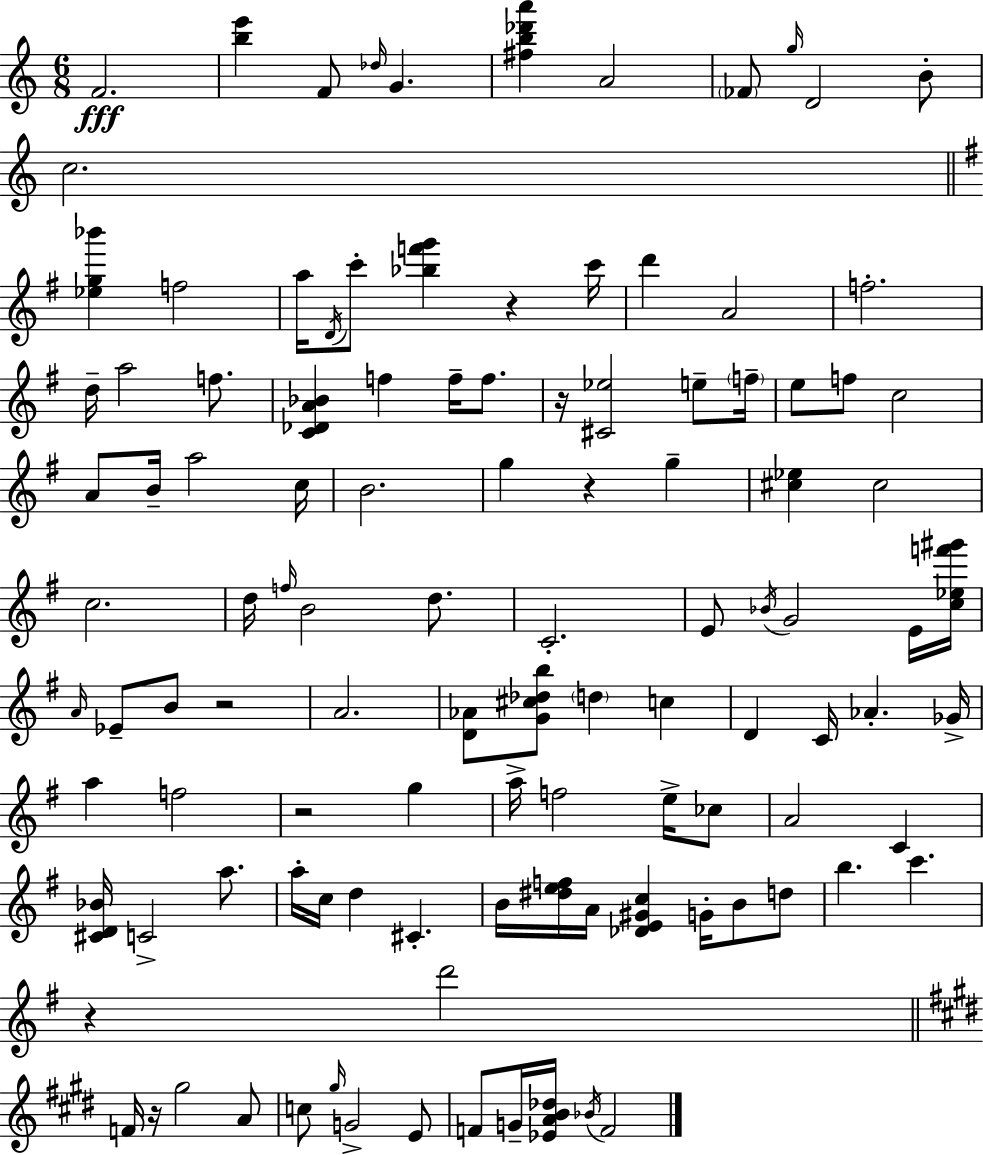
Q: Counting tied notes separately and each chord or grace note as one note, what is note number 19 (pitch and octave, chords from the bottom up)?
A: C6